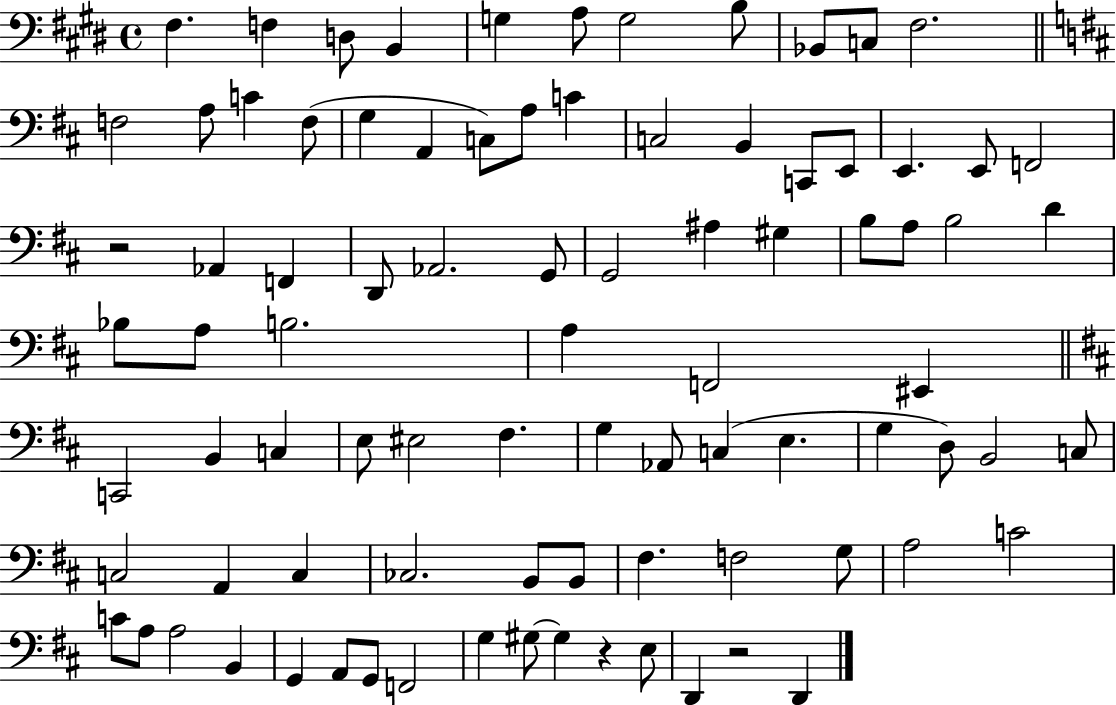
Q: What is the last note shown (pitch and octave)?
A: D2